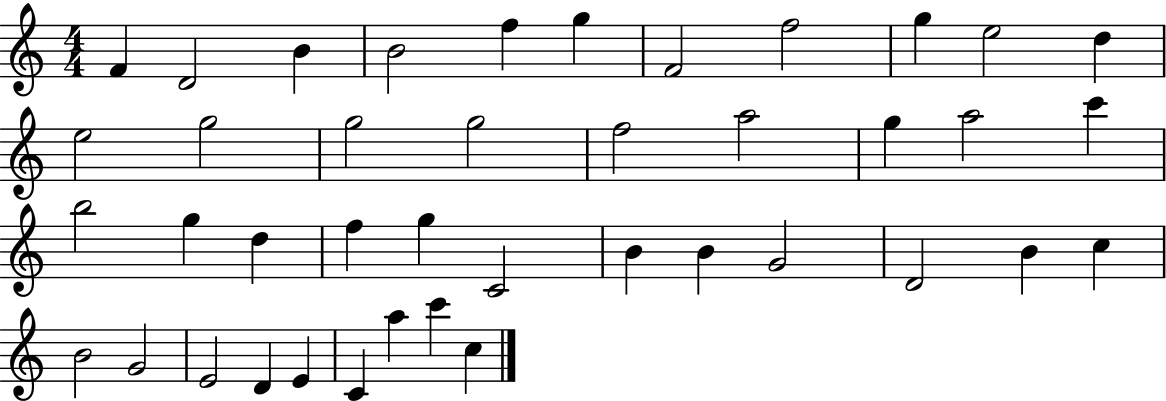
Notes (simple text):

F4/q D4/h B4/q B4/h F5/q G5/q F4/h F5/h G5/q E5/h D5/q E5/h G5/h G5/h G5/h F5/h A5/h G5/q A5/h C6/q B5/h G5/q D5/q F5/q G5/q C4/h B4/q B4/q G4/h D4/h B4/q C5/q B4/h G4/h E4/h D4/q E4/q C4/q A5/q C6/q C5/q